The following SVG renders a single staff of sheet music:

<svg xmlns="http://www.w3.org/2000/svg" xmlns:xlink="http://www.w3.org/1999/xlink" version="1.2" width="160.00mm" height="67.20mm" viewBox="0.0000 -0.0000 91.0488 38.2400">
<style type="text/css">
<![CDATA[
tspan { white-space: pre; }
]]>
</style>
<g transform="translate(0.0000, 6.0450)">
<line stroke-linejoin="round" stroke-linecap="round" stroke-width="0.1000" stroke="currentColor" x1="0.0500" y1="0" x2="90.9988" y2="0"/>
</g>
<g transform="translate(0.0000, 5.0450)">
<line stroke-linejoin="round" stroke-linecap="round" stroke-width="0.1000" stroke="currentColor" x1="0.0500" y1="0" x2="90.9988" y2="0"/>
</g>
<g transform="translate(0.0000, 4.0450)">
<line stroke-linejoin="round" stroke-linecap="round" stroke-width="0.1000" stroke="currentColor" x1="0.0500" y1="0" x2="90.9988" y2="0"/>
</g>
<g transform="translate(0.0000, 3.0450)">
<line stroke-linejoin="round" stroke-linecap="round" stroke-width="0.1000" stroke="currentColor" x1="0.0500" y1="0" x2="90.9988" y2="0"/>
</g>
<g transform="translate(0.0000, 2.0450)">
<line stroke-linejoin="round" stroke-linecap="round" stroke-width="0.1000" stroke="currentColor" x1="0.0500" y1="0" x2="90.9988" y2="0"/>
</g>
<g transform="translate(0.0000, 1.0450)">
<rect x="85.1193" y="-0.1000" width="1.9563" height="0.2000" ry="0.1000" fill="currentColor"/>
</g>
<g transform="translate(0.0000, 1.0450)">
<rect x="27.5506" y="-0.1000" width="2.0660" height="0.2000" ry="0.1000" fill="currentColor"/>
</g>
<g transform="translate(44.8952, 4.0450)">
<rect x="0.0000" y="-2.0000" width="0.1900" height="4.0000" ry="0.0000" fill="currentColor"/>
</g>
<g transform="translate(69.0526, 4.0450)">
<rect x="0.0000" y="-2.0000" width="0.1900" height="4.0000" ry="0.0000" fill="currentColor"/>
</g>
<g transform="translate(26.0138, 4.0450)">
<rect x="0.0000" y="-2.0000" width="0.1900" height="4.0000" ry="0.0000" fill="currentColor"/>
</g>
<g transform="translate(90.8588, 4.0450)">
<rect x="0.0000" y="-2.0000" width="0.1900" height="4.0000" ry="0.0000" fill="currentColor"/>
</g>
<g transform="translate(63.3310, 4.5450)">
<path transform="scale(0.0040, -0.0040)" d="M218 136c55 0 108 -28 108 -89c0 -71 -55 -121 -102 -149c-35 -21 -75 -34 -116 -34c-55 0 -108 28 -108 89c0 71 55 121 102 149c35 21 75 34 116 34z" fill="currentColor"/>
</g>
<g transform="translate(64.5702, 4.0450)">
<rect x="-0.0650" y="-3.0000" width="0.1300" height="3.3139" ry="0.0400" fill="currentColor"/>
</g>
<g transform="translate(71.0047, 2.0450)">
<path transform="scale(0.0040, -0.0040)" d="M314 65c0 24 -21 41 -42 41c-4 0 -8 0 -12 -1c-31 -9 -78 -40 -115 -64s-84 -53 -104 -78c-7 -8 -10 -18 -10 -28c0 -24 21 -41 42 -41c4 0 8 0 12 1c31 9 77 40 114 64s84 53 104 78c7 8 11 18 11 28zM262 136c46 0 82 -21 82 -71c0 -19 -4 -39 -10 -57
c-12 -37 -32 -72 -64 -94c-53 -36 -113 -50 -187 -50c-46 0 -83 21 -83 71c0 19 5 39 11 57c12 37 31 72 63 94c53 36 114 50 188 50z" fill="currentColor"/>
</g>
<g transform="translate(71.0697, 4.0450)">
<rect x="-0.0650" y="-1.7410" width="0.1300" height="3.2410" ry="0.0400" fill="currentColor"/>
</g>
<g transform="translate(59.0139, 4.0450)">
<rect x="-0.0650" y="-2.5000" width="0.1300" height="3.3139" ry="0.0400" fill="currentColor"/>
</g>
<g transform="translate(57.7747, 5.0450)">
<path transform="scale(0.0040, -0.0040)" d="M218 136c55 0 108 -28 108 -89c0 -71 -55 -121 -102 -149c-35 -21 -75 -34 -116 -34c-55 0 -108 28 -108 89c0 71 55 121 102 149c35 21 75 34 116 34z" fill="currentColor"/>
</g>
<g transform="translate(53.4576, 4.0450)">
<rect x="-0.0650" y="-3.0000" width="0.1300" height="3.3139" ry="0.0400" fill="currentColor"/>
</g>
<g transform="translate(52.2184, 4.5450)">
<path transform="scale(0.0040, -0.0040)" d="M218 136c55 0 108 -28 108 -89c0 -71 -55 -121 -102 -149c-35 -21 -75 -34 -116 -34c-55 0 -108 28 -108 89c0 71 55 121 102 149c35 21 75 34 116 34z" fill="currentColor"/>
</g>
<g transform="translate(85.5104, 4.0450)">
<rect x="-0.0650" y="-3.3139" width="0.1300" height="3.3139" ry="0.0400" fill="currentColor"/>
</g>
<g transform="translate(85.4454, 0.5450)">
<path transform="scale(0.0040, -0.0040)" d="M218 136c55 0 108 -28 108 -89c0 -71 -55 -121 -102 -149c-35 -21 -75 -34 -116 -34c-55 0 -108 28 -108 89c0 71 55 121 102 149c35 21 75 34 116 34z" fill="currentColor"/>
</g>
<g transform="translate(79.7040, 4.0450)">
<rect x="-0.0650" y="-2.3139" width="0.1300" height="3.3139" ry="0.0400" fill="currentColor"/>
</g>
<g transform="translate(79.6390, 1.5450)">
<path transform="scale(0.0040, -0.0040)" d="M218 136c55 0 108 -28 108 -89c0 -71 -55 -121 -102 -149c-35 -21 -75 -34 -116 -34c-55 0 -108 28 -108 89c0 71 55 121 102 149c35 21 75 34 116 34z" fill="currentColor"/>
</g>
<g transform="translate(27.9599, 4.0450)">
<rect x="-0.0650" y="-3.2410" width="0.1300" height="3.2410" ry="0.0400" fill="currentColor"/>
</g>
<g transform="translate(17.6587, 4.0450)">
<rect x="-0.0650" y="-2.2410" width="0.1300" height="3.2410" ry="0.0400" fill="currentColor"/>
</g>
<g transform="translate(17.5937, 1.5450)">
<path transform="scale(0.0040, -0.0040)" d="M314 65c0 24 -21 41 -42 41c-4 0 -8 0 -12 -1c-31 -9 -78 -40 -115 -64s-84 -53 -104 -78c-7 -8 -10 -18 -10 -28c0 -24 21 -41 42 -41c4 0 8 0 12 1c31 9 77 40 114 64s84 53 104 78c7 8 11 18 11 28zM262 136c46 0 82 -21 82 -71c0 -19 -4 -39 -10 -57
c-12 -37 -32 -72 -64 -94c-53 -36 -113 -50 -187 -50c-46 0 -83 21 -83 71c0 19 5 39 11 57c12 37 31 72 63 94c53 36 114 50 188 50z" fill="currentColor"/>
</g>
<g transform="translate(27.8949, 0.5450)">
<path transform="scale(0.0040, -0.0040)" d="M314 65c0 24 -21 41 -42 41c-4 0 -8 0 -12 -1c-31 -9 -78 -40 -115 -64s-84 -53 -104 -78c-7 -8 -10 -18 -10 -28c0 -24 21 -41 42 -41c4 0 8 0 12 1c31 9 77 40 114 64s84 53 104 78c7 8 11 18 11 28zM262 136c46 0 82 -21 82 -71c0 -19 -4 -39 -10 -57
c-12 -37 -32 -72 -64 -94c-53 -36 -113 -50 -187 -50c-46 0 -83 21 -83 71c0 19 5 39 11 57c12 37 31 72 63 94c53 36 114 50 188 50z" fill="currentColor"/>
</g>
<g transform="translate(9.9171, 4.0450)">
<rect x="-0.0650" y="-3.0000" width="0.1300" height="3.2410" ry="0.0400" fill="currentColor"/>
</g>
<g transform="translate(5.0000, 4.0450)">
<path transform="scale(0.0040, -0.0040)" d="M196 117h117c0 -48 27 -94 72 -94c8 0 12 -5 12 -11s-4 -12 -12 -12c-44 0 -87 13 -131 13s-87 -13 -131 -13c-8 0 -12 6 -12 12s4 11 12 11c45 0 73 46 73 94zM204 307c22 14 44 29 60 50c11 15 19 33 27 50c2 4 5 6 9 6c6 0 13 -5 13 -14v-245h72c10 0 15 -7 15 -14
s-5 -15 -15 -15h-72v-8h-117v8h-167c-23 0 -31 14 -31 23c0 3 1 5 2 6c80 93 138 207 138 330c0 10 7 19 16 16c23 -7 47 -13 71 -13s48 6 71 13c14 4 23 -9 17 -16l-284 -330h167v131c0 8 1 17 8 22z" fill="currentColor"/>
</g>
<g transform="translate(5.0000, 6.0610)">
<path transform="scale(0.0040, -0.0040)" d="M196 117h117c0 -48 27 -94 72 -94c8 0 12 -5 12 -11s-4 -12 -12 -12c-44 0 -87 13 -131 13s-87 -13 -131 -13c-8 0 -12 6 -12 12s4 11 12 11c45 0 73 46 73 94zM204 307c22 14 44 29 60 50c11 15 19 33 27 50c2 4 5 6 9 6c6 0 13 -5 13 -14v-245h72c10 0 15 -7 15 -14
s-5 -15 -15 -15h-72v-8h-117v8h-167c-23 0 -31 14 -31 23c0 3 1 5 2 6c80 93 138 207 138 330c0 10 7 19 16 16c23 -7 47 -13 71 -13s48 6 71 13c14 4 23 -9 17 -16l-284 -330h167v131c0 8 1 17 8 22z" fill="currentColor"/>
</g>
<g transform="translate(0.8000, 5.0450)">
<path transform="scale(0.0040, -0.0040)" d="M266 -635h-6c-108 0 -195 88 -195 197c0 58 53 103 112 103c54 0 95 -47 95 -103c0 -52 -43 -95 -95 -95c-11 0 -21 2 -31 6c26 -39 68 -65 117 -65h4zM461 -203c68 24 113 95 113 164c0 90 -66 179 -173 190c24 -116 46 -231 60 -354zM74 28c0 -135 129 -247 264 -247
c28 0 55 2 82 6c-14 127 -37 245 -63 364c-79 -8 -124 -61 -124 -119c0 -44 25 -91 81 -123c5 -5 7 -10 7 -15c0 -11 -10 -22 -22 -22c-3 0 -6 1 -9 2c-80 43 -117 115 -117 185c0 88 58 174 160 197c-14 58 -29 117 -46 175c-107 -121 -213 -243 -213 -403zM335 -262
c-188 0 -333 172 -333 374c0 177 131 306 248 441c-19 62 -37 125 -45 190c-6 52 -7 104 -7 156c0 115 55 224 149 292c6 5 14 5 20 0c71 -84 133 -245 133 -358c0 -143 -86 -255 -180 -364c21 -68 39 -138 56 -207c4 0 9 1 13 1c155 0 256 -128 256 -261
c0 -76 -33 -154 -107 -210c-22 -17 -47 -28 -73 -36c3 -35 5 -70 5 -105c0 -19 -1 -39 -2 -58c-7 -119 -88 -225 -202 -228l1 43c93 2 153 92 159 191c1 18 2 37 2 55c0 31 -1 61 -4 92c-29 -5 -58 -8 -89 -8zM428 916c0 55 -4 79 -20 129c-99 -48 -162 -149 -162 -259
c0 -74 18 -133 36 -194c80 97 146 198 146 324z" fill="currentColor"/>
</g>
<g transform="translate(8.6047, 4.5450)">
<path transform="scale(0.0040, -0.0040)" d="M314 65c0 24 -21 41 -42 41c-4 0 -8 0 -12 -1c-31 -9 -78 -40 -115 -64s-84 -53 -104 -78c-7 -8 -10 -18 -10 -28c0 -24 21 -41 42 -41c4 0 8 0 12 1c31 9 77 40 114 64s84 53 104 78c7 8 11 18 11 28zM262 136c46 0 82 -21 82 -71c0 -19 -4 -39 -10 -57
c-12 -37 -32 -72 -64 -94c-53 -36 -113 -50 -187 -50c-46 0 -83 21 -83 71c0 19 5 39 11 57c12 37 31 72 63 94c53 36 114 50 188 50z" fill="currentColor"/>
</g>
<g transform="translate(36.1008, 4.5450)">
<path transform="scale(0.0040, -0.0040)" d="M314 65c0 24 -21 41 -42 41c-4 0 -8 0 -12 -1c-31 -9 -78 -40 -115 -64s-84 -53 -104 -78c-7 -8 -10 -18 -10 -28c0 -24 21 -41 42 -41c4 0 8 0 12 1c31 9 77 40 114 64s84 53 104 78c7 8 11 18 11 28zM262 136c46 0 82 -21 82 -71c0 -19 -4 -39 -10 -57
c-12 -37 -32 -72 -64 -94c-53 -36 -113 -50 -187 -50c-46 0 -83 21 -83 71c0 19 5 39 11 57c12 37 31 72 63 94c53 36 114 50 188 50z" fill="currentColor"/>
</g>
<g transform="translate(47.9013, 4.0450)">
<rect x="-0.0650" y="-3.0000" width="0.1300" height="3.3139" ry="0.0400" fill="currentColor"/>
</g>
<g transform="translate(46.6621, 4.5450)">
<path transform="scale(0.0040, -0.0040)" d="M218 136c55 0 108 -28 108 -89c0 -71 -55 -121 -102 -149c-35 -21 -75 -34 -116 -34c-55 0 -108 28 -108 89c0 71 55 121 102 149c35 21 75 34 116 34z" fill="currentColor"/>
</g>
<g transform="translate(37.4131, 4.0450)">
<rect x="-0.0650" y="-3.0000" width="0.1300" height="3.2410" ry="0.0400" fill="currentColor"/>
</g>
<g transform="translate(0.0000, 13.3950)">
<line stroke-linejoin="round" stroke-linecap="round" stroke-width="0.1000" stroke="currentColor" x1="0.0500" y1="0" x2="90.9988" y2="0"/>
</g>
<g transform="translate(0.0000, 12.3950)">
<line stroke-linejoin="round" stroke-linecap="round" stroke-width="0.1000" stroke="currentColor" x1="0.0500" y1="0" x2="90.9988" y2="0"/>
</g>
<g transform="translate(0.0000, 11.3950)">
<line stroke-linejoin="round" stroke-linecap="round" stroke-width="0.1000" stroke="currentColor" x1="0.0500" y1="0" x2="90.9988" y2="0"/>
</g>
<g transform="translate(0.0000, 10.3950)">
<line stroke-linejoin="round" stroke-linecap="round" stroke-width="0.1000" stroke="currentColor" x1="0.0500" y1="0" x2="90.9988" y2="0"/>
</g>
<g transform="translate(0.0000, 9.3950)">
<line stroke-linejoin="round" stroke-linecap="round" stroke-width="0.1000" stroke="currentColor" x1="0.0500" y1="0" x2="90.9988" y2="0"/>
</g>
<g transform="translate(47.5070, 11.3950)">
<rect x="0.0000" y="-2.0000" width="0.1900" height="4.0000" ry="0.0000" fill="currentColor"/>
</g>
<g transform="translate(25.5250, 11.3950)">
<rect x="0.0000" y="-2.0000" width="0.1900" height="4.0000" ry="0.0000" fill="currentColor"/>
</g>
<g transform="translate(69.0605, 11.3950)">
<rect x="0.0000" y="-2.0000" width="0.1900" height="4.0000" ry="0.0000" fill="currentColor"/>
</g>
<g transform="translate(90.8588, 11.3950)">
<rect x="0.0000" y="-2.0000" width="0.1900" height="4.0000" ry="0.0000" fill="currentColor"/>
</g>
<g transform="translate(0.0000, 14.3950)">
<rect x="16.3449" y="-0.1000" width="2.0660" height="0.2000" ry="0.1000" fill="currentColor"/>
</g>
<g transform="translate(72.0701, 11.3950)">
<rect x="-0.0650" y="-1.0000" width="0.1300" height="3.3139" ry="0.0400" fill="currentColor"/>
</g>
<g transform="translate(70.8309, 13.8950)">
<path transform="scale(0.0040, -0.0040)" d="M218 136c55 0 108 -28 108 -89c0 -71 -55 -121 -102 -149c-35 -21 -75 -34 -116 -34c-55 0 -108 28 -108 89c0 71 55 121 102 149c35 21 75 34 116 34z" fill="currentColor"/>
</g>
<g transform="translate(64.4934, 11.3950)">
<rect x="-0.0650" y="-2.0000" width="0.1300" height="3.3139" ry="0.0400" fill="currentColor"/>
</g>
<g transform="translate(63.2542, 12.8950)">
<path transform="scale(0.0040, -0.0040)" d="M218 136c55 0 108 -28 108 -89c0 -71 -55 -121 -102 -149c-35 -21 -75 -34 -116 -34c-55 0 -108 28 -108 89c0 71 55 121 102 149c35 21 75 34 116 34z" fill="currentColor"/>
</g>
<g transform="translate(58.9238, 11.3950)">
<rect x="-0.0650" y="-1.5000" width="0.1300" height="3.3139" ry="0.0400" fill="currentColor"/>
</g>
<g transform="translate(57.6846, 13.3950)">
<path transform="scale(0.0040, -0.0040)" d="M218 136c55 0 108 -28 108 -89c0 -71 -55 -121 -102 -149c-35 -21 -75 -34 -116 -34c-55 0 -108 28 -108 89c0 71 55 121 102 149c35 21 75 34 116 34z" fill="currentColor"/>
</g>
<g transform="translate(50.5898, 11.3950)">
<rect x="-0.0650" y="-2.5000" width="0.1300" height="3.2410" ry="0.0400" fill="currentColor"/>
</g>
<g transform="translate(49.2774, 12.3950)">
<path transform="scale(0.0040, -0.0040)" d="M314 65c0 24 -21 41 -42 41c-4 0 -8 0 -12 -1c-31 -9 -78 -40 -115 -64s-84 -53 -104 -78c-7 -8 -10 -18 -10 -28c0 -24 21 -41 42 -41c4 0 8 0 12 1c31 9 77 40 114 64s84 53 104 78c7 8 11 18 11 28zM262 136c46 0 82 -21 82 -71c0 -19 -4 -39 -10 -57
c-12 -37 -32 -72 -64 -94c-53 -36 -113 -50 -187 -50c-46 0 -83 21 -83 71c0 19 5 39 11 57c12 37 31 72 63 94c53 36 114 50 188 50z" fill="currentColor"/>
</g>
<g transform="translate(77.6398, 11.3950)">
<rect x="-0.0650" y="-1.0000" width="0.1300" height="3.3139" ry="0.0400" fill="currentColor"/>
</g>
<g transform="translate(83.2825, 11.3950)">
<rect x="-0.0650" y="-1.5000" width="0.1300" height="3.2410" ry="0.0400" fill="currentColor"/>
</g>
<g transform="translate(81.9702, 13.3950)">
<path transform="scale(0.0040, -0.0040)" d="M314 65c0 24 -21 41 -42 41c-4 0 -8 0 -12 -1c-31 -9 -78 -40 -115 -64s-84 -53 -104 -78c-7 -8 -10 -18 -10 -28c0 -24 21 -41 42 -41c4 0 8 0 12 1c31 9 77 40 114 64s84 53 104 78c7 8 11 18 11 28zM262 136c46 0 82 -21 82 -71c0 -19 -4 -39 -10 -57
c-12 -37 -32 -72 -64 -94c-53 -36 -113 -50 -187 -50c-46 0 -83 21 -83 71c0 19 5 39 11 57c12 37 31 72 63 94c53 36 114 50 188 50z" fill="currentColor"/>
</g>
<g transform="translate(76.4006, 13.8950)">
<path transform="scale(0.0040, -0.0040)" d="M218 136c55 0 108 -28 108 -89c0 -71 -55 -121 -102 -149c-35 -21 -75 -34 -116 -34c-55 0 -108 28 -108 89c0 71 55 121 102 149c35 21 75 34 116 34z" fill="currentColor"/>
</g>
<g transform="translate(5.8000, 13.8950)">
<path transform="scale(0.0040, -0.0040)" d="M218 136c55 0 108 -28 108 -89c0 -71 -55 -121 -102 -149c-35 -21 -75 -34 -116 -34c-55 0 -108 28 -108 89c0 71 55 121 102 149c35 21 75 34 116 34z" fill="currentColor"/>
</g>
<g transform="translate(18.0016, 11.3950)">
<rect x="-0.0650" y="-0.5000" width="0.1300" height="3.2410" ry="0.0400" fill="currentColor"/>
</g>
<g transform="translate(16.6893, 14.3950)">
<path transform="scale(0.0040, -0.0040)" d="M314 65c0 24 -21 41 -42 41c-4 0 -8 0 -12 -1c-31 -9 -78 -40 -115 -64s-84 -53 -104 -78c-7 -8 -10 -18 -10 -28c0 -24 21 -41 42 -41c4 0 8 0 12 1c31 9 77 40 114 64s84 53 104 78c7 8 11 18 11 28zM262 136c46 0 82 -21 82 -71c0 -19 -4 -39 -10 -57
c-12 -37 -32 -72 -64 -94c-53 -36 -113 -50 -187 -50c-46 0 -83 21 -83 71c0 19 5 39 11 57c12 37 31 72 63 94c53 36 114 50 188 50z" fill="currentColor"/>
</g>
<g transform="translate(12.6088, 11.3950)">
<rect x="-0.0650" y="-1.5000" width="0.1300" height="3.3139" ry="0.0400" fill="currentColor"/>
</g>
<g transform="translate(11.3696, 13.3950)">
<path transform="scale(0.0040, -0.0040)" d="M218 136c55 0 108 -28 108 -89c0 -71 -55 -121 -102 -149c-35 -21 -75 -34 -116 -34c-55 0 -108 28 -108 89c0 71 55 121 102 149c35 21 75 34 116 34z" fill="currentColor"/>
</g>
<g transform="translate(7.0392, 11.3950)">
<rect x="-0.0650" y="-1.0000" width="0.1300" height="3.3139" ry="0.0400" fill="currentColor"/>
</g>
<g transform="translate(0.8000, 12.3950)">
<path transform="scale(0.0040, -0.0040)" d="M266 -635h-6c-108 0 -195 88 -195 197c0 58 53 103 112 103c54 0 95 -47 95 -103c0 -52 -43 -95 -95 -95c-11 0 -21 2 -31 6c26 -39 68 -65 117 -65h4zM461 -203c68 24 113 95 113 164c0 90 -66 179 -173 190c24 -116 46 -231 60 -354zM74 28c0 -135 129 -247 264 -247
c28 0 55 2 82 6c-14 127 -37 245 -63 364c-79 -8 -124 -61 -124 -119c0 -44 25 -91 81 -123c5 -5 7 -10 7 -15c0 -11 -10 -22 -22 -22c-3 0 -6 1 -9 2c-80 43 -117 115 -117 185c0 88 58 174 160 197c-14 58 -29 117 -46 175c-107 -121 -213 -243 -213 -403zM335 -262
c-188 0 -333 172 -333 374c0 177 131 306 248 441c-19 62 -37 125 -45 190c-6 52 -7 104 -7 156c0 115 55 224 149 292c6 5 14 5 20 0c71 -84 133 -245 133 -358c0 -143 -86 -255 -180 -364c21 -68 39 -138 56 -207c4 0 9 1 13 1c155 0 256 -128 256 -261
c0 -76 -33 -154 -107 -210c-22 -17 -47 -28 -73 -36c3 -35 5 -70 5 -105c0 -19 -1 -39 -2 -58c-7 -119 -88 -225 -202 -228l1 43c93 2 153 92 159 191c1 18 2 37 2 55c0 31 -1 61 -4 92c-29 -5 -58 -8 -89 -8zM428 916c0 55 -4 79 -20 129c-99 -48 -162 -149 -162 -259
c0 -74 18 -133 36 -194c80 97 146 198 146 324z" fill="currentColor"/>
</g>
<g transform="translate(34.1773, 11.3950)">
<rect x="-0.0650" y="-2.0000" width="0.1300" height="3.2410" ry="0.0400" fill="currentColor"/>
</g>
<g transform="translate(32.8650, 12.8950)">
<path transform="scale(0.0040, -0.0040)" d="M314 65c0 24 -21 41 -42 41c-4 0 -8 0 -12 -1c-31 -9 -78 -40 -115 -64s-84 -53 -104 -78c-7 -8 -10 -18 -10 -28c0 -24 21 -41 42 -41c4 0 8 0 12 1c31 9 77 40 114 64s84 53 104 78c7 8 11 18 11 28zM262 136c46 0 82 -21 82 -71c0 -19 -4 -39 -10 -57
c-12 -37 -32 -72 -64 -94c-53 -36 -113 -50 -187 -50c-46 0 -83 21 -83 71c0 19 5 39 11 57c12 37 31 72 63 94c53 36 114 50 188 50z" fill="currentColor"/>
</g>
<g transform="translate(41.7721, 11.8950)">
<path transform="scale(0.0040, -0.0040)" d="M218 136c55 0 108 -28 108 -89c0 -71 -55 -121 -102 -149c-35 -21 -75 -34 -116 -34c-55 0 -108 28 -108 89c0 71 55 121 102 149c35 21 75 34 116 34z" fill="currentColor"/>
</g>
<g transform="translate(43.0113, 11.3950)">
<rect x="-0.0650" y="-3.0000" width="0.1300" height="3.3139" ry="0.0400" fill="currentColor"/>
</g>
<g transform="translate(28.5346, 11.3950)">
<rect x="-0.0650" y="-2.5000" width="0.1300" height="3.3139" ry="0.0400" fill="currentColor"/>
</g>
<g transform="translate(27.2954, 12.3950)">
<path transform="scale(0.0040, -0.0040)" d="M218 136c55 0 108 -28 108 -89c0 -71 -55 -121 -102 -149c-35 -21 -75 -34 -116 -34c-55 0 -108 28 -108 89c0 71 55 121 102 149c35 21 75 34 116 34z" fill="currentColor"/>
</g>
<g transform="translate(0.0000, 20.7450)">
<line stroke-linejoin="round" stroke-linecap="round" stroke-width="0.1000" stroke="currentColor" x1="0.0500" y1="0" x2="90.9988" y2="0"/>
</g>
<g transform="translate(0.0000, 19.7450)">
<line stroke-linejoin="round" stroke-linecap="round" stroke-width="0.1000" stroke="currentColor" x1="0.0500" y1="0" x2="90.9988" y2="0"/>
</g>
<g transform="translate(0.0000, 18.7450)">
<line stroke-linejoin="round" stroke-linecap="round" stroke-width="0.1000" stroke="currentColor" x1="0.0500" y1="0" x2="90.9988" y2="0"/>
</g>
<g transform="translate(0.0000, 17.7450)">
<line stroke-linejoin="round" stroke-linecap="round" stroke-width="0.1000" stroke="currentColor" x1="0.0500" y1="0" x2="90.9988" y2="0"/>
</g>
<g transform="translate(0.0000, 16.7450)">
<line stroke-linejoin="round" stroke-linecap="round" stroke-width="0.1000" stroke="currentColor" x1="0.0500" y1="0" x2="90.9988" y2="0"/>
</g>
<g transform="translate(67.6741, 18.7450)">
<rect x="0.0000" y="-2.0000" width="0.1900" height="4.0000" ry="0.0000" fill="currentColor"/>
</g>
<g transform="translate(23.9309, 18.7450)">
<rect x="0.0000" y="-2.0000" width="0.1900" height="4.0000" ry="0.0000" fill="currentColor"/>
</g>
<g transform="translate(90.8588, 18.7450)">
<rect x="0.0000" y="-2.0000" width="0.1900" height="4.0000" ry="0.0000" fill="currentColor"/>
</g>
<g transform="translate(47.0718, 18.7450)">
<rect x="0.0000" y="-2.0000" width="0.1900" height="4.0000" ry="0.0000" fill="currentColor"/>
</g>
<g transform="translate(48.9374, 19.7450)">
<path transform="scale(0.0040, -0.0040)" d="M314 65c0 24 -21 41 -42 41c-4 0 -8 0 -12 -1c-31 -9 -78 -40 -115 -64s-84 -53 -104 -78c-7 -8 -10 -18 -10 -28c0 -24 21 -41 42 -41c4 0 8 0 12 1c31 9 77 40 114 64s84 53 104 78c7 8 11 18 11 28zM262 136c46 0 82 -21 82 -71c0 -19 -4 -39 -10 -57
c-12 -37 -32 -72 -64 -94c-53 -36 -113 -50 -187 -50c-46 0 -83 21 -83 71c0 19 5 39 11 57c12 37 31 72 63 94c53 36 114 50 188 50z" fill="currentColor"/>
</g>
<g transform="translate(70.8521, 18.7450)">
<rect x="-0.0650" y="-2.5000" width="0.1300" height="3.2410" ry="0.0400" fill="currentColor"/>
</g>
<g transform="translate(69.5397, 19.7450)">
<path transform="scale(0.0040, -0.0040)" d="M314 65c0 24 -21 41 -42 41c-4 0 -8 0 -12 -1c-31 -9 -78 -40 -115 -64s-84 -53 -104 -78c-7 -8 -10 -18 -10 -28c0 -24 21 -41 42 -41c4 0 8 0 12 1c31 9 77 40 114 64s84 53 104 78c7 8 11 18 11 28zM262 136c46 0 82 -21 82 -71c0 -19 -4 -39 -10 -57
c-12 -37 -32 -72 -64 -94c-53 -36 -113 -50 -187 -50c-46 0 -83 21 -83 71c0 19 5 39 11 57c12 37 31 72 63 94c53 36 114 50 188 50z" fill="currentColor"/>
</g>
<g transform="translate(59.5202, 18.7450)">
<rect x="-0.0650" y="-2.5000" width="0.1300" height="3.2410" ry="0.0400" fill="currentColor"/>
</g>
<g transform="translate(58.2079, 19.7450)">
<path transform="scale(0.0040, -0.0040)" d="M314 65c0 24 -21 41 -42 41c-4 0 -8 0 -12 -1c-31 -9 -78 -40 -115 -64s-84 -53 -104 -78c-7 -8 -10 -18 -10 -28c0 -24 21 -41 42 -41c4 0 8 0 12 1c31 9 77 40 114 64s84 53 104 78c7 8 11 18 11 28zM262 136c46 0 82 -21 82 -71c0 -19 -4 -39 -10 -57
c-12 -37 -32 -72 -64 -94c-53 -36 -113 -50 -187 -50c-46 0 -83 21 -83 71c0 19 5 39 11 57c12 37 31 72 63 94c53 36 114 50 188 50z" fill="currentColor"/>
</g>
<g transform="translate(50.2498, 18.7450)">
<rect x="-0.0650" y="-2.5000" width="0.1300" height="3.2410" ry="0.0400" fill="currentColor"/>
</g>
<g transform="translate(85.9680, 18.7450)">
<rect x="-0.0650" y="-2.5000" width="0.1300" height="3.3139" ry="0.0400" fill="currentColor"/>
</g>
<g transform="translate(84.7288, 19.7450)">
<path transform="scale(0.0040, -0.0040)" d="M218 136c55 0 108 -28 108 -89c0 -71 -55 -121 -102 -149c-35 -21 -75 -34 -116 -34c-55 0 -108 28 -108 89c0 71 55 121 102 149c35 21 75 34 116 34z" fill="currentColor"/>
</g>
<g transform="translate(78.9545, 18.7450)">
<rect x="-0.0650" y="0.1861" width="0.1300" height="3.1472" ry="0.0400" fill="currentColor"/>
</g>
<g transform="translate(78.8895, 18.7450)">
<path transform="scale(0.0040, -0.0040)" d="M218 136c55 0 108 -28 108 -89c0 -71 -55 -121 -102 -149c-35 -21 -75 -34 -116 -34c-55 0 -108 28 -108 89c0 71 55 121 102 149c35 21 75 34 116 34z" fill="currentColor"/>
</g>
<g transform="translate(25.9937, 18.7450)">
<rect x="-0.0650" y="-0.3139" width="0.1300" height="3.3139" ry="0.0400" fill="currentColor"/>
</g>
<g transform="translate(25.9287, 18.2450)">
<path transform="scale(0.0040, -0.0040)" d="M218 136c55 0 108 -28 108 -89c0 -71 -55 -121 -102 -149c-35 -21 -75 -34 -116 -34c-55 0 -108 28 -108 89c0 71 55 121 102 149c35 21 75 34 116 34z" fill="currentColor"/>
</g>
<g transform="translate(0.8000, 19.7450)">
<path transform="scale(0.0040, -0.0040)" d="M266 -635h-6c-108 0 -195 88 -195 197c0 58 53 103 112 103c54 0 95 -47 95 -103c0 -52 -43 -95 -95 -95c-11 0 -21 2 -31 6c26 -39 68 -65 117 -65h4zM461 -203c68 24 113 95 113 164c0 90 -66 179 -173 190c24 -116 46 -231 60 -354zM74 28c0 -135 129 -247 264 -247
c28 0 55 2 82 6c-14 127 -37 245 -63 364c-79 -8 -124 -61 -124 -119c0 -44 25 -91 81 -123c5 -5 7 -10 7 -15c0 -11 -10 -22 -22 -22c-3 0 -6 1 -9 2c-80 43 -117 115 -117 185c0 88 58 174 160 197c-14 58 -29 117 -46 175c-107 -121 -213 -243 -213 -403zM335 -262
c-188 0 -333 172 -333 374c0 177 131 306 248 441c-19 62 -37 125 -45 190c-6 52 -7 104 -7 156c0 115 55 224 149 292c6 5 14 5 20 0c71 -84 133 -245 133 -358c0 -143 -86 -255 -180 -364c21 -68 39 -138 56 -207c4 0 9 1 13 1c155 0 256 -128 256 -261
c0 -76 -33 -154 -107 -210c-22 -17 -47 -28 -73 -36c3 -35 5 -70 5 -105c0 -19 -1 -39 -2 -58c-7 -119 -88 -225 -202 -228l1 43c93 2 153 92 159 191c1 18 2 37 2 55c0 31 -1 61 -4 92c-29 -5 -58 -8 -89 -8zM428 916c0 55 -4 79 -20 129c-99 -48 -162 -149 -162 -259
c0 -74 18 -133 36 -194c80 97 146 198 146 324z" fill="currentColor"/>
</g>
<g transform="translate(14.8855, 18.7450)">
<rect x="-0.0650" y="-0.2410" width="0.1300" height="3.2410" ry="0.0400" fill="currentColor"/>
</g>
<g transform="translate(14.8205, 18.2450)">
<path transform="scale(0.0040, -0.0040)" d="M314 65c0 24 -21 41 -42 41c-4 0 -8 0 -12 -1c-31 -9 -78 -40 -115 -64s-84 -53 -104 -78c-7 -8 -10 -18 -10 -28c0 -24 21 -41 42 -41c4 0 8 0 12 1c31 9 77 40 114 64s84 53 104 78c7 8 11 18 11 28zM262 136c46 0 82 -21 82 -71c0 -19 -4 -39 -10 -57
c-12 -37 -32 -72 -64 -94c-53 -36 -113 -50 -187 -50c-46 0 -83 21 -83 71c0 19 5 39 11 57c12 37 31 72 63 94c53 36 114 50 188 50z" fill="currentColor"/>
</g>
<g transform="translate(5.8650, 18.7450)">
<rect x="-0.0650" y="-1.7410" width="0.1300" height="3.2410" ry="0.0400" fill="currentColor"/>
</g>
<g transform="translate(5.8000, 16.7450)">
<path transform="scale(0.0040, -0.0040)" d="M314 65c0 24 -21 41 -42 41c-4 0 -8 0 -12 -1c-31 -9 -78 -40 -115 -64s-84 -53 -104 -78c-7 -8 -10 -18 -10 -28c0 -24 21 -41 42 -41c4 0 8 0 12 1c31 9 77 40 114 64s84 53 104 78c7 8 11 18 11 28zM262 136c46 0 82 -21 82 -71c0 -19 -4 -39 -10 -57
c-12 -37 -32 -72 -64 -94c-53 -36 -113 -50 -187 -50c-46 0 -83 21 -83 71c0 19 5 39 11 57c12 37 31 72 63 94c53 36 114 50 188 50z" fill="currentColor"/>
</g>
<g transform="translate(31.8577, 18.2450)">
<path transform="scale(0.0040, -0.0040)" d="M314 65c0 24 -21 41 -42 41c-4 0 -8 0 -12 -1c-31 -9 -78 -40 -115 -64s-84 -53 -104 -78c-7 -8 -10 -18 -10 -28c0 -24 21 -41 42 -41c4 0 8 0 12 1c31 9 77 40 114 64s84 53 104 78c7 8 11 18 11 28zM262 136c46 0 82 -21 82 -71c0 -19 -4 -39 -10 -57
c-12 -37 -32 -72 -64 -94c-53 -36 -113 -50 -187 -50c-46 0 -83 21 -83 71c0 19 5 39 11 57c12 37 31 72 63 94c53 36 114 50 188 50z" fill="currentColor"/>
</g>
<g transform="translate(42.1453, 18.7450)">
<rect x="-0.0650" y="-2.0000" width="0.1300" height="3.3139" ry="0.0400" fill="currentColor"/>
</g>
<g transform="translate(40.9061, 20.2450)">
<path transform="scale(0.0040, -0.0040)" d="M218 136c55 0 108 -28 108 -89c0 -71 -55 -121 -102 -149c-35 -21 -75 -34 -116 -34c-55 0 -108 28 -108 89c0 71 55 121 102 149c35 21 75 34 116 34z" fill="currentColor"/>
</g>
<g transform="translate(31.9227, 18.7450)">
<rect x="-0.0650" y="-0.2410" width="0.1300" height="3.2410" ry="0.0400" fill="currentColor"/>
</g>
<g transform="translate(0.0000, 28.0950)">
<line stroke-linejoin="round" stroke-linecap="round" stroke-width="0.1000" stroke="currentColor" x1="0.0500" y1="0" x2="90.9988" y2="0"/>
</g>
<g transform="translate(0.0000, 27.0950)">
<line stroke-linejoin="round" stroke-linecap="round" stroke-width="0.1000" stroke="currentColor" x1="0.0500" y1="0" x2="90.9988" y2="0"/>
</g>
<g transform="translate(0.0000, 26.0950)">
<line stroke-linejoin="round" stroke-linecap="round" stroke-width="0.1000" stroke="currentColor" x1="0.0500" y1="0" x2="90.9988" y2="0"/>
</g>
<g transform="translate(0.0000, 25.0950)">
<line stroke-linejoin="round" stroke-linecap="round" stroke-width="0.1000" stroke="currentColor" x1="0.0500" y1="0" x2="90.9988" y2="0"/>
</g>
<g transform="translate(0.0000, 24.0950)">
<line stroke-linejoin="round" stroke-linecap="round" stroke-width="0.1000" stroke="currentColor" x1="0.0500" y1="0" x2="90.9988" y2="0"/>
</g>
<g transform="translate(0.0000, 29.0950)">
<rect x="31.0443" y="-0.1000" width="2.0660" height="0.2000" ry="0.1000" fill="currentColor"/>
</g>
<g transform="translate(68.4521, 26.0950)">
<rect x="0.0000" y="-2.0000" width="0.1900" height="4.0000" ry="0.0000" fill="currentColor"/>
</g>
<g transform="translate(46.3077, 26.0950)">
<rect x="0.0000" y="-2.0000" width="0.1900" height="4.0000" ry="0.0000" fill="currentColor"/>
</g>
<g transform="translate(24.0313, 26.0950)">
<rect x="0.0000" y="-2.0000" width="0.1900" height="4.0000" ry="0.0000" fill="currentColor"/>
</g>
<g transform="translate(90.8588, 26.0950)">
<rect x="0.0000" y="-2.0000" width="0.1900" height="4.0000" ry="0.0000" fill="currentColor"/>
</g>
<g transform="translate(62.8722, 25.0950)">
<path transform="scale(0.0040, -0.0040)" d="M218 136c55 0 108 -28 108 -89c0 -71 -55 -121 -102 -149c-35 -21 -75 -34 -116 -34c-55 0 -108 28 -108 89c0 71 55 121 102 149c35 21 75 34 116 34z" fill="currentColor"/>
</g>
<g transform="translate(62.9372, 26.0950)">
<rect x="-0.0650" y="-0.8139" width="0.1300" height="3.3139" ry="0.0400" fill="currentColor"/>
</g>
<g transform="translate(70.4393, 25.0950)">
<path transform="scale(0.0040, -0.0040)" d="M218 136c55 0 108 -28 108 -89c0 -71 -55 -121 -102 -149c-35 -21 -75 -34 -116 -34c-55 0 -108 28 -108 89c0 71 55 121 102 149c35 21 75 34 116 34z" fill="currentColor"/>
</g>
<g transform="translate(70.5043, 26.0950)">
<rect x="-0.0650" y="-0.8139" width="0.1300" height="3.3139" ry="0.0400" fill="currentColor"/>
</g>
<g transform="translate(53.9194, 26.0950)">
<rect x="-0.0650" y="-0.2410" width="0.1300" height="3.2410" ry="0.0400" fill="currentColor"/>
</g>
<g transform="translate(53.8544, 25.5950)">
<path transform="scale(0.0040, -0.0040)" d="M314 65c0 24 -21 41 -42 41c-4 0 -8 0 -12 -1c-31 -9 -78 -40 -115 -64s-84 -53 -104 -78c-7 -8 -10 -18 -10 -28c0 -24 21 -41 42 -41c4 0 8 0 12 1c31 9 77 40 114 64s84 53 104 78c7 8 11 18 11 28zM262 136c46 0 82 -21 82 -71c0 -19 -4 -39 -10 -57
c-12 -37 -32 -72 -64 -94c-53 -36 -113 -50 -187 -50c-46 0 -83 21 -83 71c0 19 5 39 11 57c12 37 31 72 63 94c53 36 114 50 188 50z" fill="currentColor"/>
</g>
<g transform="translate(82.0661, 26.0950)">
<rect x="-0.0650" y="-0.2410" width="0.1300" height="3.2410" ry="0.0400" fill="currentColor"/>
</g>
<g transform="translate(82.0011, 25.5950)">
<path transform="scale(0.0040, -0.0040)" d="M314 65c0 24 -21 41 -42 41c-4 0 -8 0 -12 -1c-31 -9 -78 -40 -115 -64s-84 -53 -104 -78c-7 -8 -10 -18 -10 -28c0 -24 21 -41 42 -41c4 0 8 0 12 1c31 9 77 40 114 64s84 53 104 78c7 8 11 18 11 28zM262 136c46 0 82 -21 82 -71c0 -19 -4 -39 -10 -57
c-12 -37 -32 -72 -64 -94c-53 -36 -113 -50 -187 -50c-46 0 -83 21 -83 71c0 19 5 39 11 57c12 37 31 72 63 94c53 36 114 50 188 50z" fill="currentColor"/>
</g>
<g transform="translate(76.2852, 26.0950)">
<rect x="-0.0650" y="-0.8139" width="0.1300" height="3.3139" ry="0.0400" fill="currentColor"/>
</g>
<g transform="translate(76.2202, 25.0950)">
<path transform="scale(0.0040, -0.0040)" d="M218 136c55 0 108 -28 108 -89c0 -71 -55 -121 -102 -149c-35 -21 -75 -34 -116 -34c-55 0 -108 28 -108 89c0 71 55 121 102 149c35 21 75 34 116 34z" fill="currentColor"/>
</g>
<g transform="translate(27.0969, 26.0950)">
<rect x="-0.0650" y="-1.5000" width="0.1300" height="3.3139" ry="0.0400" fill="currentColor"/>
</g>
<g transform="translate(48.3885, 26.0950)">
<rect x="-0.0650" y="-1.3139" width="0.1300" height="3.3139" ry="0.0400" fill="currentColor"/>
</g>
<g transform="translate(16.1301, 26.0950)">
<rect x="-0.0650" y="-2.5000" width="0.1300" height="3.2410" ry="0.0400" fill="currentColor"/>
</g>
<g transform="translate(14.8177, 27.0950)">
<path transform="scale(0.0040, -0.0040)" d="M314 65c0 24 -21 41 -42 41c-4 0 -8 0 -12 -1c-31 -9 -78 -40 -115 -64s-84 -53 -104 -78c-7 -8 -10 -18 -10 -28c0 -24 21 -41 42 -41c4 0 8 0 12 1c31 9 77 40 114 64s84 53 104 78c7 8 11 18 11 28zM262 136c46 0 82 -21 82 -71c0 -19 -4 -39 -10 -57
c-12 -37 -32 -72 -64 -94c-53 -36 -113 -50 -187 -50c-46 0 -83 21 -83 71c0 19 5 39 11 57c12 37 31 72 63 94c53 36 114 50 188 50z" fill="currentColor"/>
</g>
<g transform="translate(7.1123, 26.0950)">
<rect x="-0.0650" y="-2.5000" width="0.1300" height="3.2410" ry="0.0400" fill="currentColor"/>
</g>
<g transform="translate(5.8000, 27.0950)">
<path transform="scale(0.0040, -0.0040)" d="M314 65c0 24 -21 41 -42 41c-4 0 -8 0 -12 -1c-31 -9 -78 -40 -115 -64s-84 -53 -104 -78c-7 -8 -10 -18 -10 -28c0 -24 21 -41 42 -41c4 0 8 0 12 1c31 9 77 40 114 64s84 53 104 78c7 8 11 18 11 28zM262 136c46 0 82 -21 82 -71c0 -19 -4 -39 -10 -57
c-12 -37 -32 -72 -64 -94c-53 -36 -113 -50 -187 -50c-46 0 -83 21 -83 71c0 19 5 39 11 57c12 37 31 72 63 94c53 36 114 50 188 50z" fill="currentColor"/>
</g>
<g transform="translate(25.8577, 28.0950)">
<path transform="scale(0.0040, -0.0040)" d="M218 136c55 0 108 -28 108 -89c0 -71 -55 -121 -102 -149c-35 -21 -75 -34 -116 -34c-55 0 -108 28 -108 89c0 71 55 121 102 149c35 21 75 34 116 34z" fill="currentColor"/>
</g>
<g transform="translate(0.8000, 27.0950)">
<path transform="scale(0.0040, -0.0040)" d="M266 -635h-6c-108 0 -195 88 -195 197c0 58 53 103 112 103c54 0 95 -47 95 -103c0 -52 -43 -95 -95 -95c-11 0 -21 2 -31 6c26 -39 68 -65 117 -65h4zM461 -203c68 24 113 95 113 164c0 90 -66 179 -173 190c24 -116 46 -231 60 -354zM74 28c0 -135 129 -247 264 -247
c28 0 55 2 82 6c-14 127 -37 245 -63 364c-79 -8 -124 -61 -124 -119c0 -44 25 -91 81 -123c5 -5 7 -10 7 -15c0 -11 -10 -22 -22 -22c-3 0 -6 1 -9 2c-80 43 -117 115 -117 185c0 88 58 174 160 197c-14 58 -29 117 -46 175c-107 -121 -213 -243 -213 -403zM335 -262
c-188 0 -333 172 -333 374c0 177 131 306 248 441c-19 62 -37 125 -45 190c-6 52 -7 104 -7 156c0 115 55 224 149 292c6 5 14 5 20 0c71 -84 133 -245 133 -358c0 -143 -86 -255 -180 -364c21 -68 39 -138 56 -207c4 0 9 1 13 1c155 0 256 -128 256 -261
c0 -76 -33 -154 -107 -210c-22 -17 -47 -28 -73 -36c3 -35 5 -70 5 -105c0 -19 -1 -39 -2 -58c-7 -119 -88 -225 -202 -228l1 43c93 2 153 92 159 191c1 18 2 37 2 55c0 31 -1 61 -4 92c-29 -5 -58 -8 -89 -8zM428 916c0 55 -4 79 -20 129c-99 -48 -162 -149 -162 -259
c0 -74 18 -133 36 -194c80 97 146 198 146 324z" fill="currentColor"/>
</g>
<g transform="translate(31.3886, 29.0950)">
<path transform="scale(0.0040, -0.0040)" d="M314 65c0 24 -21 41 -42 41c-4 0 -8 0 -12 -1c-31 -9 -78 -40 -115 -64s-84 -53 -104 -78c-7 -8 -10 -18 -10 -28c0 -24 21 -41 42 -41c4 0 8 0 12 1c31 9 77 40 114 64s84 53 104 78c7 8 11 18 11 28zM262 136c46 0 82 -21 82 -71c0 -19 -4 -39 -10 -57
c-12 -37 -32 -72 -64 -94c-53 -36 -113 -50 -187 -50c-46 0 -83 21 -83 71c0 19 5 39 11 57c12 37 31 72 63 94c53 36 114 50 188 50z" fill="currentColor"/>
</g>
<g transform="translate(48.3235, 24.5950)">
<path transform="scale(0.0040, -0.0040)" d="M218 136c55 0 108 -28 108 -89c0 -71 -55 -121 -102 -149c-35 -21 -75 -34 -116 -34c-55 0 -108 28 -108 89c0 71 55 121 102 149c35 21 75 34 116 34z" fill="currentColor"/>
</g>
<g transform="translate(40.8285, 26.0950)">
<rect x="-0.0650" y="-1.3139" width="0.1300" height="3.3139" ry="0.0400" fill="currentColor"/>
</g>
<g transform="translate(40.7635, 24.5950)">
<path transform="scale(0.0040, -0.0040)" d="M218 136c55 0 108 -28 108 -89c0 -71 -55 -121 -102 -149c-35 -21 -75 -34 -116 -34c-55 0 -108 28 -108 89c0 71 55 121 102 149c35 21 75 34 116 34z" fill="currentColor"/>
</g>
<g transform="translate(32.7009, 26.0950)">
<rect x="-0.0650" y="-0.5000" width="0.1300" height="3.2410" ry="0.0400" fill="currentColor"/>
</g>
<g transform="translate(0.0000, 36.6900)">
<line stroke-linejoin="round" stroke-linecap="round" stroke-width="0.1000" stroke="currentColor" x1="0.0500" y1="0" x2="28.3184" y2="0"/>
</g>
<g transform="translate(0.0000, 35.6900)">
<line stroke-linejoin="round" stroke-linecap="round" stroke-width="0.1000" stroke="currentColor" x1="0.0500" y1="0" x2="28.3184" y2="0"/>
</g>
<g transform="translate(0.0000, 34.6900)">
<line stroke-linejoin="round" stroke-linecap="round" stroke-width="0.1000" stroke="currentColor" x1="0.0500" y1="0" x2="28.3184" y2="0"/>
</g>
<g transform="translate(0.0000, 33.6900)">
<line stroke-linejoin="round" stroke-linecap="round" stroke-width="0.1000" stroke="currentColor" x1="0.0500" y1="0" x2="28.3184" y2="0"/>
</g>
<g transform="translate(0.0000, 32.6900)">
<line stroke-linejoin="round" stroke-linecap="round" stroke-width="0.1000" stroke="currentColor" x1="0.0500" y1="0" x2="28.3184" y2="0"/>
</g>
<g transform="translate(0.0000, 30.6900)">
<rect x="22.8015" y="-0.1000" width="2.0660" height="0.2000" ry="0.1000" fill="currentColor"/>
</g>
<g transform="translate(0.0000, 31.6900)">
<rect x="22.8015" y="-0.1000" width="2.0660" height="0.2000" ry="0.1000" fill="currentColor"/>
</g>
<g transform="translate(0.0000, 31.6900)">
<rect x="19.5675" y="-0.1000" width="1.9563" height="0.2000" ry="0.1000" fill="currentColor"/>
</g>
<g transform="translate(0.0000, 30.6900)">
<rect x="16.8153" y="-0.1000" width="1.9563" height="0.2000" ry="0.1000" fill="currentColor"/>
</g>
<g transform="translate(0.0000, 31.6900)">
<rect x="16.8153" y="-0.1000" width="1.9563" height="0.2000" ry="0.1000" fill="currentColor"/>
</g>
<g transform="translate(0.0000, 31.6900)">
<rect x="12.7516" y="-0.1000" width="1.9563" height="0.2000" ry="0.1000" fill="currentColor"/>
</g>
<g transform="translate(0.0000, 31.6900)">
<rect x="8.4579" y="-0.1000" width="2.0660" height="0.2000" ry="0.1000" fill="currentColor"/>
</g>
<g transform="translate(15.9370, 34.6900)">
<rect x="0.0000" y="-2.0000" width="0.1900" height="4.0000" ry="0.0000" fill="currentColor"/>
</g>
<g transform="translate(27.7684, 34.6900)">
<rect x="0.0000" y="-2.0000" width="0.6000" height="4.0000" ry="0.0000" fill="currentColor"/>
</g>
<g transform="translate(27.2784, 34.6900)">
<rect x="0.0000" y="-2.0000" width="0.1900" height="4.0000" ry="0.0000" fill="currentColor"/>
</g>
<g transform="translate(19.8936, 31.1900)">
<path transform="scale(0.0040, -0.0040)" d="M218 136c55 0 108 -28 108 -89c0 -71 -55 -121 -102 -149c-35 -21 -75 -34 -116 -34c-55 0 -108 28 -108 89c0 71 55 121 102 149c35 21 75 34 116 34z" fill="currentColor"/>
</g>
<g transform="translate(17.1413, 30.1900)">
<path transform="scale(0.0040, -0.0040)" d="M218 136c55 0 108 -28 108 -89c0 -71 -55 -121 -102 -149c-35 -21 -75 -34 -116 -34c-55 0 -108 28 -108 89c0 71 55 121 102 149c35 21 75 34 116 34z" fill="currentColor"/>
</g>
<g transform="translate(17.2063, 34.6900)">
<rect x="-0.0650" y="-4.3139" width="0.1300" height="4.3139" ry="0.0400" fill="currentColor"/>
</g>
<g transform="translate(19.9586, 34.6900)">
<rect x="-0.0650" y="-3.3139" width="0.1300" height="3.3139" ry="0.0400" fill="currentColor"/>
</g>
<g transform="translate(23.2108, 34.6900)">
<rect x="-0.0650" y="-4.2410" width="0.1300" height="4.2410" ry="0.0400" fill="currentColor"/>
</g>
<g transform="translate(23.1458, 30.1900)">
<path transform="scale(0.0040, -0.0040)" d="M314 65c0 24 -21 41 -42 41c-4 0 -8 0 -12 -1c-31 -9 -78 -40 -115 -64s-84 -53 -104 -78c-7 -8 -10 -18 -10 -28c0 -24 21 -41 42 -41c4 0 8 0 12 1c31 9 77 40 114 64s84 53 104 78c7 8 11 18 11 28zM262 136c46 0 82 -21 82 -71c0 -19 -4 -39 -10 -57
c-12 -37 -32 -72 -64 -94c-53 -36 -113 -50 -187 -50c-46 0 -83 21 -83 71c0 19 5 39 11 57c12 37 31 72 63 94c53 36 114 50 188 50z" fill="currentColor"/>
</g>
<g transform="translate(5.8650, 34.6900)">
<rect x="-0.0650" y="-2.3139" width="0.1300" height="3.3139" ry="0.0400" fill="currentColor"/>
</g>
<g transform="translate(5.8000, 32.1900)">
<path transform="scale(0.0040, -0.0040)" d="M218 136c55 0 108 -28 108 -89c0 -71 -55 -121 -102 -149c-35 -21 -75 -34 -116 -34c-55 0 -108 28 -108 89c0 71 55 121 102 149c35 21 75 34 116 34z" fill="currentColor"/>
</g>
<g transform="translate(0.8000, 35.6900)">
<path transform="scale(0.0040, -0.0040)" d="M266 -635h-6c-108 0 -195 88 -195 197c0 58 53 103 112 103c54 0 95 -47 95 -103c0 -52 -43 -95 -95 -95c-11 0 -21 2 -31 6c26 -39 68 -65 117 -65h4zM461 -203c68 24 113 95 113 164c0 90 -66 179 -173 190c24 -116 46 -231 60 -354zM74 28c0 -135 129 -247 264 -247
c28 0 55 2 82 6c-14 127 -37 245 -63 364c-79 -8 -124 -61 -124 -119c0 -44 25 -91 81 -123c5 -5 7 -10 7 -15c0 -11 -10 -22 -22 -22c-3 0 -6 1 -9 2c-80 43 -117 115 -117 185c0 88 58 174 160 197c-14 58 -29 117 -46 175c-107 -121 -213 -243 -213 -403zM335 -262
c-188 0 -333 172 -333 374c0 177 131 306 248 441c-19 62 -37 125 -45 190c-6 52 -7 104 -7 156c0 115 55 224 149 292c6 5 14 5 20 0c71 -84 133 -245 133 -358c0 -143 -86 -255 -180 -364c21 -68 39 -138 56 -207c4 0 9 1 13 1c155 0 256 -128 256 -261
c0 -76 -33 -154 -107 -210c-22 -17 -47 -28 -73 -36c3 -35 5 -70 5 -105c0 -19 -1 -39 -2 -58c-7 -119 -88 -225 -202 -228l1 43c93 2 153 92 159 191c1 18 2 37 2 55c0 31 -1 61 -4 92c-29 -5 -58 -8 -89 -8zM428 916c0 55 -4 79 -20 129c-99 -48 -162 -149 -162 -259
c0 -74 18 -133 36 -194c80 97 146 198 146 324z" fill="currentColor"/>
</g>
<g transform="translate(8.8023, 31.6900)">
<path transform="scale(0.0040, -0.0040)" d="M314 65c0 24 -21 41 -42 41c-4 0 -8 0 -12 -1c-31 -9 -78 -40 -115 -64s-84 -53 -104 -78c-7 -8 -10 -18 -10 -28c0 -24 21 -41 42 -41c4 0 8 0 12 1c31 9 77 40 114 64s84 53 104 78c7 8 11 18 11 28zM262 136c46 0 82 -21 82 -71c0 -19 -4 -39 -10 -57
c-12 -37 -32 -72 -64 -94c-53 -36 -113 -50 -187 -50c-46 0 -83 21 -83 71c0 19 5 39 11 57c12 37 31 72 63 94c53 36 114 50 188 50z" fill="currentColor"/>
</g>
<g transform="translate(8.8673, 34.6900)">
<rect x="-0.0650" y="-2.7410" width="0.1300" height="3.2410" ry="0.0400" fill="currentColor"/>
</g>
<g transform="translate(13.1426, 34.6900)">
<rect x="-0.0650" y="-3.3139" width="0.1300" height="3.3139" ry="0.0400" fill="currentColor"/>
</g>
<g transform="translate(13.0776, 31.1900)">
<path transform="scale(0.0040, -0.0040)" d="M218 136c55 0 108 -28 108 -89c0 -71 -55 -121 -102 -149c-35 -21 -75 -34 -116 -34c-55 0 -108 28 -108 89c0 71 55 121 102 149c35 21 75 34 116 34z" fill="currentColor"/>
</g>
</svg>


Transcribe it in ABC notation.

X:1
T:
M:4/4
L:1/8
K:C
A4 g4 | b4 A4 | A2 A2 G2 A2 | f4 g2 b2 |
D2 E2 C4 | G2 F4 A2 | G4 E2 F2 | D2 D2 E4 |
f4 c4 | c2 c4 F2 | G4 G4 | G4 B2 G2 |
G4 G4 | E2 C4 e2 | e2 c4 d2 | d2 d2 c4 |
g2 a4 b2 | d'2 b2 d'4 |]